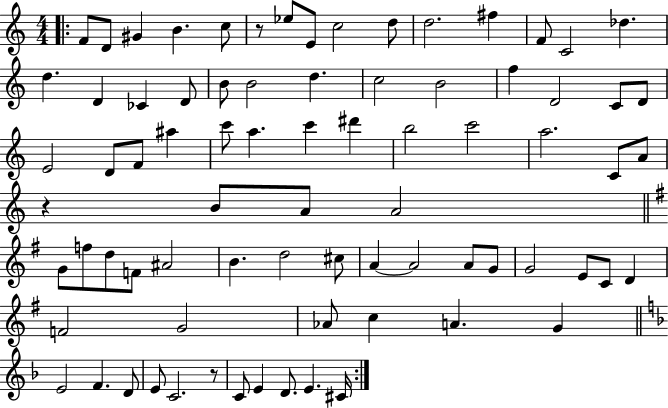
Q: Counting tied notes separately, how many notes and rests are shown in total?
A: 78